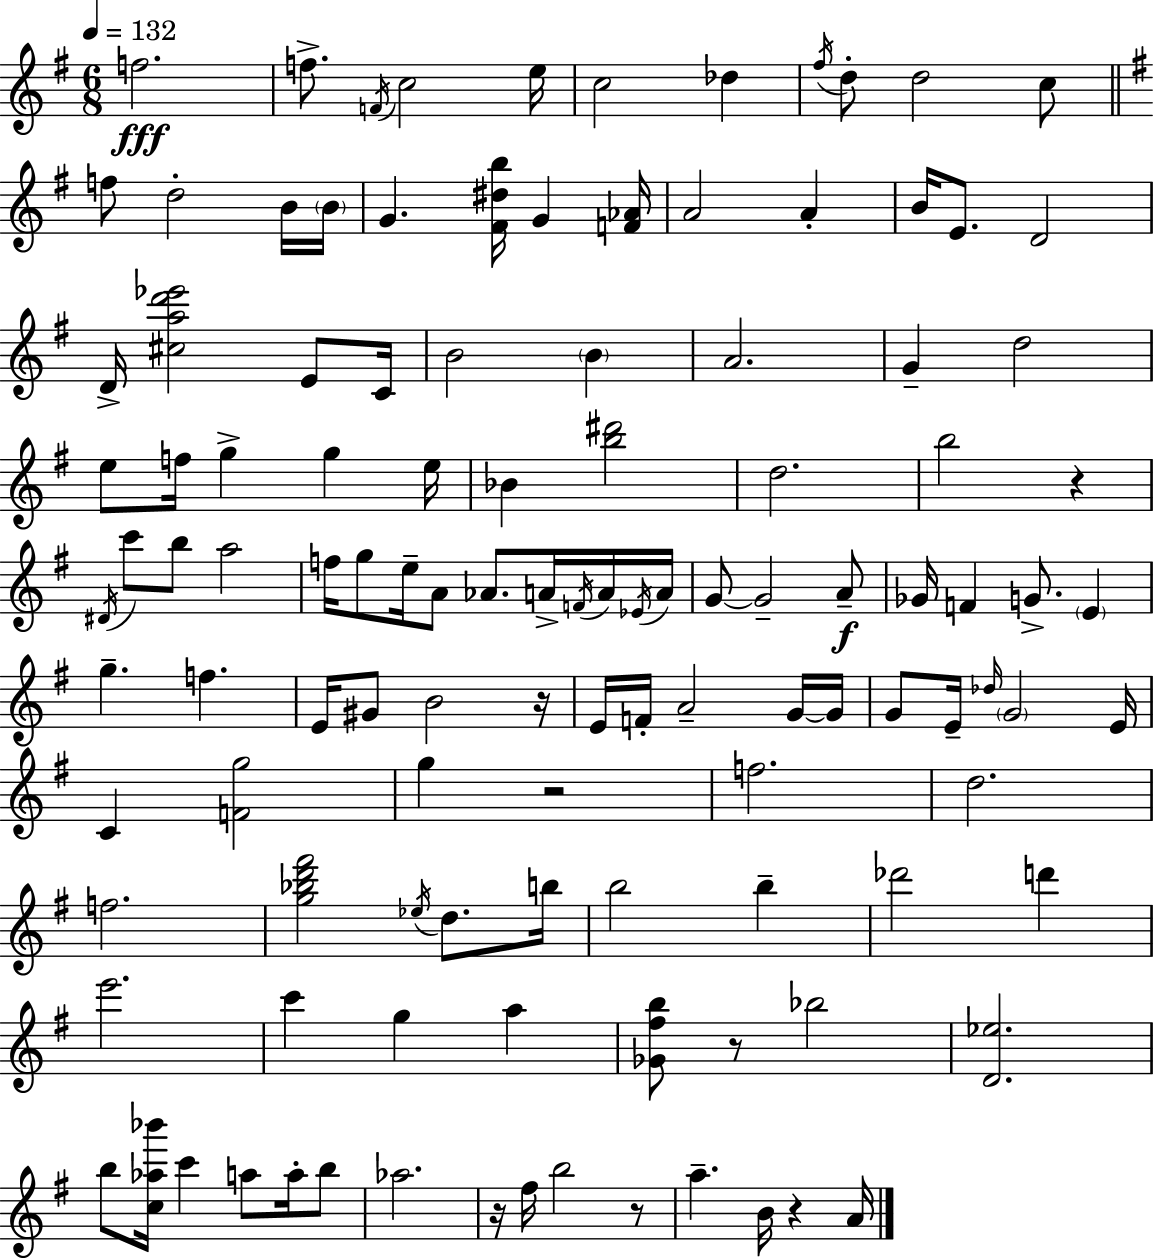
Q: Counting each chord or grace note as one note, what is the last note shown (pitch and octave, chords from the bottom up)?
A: A4